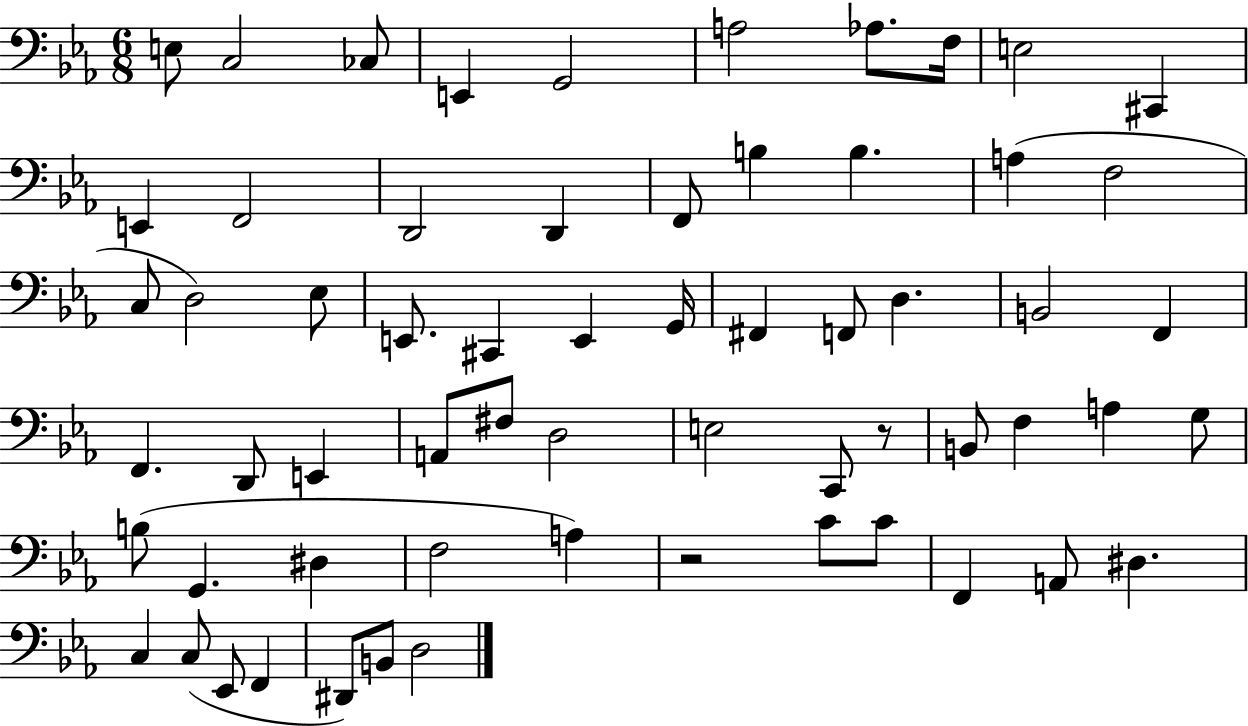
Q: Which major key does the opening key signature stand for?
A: Eb major